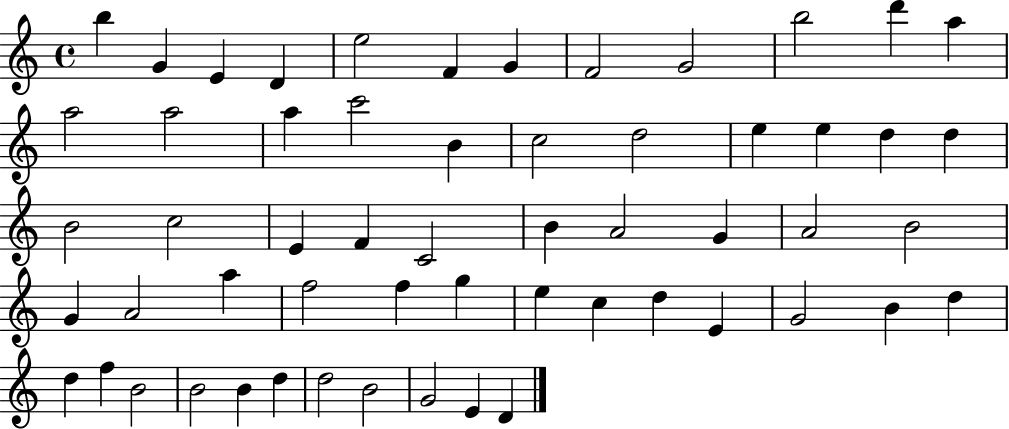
X:1
T:
M:C
L:1/8
K:C
b2 G2 E2 D2 | e4 F2 G2 | F4 G4 | b4 d'2 a2 |
a4 a4 | a2 c'4 B2 | c4 d4 | e2 e2 d2 d2 |
B4 c4 | E2 F2 C4 | B2 A4 G2 | A4 B4 |
G2 A4 a2 | f4 f2 g2 | e2 c2 d2 E2 | G4 B2 d2 |
d2 f2 B4 | B4 B2 d2 | d4 B4 | G4 E2 D2 |]